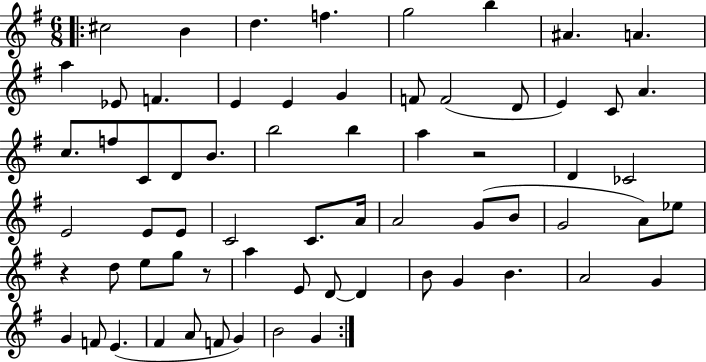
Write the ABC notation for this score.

X:1
T:
M:6/8
L:1/8
K:G
|: ^c4 B2 | d3 =f3 | g4 b2 | ^A3 =A3 |
a2 _E =F3 | E2 E2 G2 | =F (=F4 D | E2) C A3 |
c3/2 =f C D B3/2 | b4 b2 | a2 z4 | D2 _C4 |
E4 E E | C4 C3/2 A/2 | A4 (G B | G4 A) _e |
z2 d e g z | a2 E D- D2 | B G2 B3 | A4 G2 |
G2 =F (E3 | F2 A =F G2) | B4 G2 :|